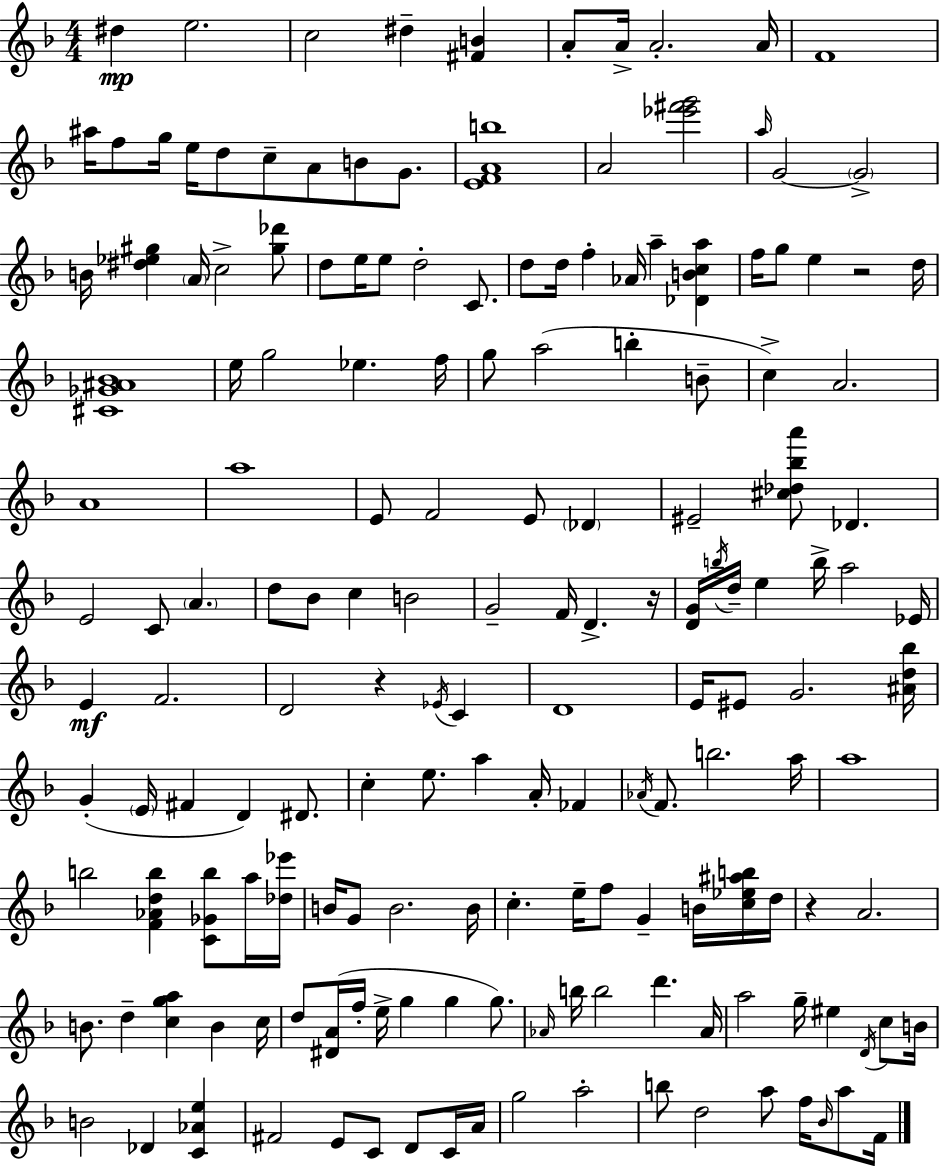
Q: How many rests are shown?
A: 4